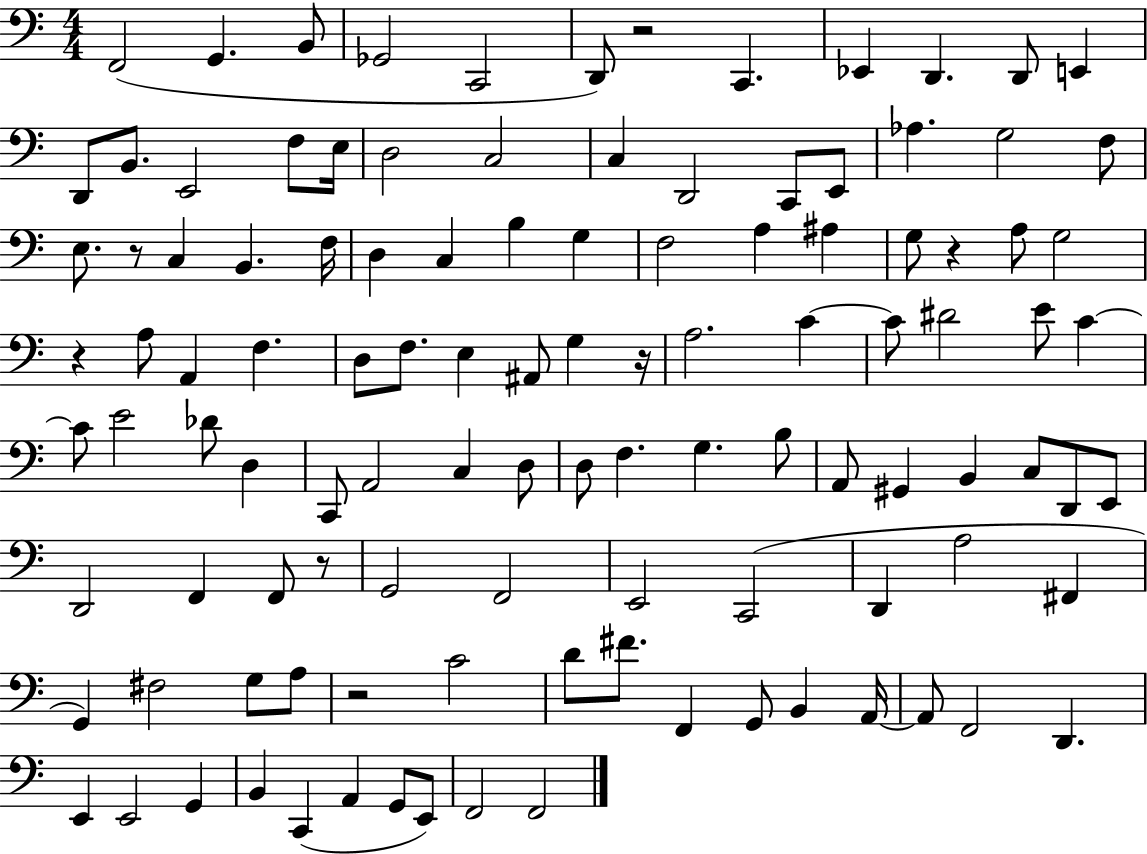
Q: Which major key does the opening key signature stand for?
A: C major